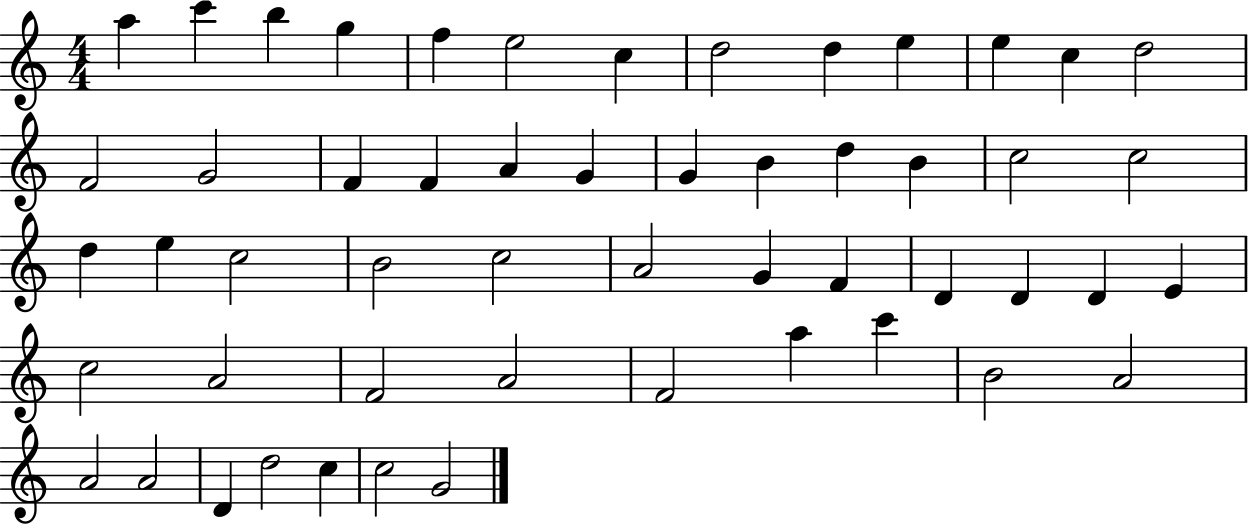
A5/q C6/q B5/q G5/q F5/q E5/h C5/q D5/h D5/q E5/q E5/q C5/q D5/h F4/h G4/h F4/q F4/q A4/q G4/q G4/q B4/q D5/q B4/q C5/h C5/h D5/q E5/q C5/h B4/h C5/h A4/h G4/q F4/q D4/q D4/q D4/q E4/q C5/h A4/h F4/h A4/h F4/h A5/q C6/q B4/h A4/h A4/h A4/h D4/q D5/h C5/q C5/h G4/h